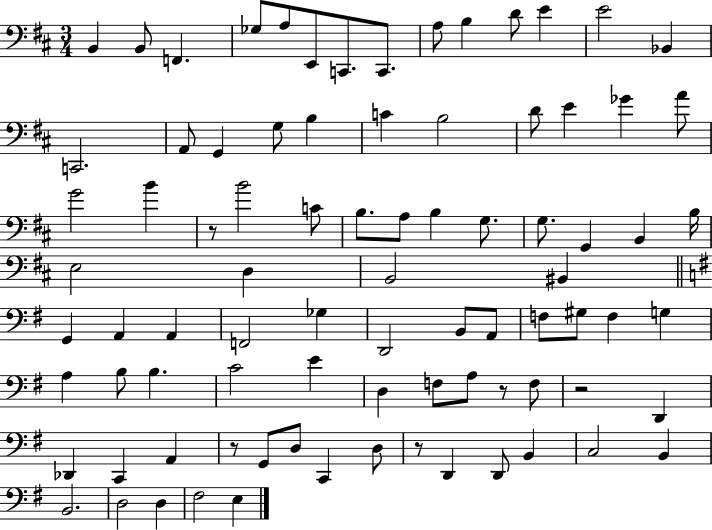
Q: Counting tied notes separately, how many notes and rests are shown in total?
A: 85